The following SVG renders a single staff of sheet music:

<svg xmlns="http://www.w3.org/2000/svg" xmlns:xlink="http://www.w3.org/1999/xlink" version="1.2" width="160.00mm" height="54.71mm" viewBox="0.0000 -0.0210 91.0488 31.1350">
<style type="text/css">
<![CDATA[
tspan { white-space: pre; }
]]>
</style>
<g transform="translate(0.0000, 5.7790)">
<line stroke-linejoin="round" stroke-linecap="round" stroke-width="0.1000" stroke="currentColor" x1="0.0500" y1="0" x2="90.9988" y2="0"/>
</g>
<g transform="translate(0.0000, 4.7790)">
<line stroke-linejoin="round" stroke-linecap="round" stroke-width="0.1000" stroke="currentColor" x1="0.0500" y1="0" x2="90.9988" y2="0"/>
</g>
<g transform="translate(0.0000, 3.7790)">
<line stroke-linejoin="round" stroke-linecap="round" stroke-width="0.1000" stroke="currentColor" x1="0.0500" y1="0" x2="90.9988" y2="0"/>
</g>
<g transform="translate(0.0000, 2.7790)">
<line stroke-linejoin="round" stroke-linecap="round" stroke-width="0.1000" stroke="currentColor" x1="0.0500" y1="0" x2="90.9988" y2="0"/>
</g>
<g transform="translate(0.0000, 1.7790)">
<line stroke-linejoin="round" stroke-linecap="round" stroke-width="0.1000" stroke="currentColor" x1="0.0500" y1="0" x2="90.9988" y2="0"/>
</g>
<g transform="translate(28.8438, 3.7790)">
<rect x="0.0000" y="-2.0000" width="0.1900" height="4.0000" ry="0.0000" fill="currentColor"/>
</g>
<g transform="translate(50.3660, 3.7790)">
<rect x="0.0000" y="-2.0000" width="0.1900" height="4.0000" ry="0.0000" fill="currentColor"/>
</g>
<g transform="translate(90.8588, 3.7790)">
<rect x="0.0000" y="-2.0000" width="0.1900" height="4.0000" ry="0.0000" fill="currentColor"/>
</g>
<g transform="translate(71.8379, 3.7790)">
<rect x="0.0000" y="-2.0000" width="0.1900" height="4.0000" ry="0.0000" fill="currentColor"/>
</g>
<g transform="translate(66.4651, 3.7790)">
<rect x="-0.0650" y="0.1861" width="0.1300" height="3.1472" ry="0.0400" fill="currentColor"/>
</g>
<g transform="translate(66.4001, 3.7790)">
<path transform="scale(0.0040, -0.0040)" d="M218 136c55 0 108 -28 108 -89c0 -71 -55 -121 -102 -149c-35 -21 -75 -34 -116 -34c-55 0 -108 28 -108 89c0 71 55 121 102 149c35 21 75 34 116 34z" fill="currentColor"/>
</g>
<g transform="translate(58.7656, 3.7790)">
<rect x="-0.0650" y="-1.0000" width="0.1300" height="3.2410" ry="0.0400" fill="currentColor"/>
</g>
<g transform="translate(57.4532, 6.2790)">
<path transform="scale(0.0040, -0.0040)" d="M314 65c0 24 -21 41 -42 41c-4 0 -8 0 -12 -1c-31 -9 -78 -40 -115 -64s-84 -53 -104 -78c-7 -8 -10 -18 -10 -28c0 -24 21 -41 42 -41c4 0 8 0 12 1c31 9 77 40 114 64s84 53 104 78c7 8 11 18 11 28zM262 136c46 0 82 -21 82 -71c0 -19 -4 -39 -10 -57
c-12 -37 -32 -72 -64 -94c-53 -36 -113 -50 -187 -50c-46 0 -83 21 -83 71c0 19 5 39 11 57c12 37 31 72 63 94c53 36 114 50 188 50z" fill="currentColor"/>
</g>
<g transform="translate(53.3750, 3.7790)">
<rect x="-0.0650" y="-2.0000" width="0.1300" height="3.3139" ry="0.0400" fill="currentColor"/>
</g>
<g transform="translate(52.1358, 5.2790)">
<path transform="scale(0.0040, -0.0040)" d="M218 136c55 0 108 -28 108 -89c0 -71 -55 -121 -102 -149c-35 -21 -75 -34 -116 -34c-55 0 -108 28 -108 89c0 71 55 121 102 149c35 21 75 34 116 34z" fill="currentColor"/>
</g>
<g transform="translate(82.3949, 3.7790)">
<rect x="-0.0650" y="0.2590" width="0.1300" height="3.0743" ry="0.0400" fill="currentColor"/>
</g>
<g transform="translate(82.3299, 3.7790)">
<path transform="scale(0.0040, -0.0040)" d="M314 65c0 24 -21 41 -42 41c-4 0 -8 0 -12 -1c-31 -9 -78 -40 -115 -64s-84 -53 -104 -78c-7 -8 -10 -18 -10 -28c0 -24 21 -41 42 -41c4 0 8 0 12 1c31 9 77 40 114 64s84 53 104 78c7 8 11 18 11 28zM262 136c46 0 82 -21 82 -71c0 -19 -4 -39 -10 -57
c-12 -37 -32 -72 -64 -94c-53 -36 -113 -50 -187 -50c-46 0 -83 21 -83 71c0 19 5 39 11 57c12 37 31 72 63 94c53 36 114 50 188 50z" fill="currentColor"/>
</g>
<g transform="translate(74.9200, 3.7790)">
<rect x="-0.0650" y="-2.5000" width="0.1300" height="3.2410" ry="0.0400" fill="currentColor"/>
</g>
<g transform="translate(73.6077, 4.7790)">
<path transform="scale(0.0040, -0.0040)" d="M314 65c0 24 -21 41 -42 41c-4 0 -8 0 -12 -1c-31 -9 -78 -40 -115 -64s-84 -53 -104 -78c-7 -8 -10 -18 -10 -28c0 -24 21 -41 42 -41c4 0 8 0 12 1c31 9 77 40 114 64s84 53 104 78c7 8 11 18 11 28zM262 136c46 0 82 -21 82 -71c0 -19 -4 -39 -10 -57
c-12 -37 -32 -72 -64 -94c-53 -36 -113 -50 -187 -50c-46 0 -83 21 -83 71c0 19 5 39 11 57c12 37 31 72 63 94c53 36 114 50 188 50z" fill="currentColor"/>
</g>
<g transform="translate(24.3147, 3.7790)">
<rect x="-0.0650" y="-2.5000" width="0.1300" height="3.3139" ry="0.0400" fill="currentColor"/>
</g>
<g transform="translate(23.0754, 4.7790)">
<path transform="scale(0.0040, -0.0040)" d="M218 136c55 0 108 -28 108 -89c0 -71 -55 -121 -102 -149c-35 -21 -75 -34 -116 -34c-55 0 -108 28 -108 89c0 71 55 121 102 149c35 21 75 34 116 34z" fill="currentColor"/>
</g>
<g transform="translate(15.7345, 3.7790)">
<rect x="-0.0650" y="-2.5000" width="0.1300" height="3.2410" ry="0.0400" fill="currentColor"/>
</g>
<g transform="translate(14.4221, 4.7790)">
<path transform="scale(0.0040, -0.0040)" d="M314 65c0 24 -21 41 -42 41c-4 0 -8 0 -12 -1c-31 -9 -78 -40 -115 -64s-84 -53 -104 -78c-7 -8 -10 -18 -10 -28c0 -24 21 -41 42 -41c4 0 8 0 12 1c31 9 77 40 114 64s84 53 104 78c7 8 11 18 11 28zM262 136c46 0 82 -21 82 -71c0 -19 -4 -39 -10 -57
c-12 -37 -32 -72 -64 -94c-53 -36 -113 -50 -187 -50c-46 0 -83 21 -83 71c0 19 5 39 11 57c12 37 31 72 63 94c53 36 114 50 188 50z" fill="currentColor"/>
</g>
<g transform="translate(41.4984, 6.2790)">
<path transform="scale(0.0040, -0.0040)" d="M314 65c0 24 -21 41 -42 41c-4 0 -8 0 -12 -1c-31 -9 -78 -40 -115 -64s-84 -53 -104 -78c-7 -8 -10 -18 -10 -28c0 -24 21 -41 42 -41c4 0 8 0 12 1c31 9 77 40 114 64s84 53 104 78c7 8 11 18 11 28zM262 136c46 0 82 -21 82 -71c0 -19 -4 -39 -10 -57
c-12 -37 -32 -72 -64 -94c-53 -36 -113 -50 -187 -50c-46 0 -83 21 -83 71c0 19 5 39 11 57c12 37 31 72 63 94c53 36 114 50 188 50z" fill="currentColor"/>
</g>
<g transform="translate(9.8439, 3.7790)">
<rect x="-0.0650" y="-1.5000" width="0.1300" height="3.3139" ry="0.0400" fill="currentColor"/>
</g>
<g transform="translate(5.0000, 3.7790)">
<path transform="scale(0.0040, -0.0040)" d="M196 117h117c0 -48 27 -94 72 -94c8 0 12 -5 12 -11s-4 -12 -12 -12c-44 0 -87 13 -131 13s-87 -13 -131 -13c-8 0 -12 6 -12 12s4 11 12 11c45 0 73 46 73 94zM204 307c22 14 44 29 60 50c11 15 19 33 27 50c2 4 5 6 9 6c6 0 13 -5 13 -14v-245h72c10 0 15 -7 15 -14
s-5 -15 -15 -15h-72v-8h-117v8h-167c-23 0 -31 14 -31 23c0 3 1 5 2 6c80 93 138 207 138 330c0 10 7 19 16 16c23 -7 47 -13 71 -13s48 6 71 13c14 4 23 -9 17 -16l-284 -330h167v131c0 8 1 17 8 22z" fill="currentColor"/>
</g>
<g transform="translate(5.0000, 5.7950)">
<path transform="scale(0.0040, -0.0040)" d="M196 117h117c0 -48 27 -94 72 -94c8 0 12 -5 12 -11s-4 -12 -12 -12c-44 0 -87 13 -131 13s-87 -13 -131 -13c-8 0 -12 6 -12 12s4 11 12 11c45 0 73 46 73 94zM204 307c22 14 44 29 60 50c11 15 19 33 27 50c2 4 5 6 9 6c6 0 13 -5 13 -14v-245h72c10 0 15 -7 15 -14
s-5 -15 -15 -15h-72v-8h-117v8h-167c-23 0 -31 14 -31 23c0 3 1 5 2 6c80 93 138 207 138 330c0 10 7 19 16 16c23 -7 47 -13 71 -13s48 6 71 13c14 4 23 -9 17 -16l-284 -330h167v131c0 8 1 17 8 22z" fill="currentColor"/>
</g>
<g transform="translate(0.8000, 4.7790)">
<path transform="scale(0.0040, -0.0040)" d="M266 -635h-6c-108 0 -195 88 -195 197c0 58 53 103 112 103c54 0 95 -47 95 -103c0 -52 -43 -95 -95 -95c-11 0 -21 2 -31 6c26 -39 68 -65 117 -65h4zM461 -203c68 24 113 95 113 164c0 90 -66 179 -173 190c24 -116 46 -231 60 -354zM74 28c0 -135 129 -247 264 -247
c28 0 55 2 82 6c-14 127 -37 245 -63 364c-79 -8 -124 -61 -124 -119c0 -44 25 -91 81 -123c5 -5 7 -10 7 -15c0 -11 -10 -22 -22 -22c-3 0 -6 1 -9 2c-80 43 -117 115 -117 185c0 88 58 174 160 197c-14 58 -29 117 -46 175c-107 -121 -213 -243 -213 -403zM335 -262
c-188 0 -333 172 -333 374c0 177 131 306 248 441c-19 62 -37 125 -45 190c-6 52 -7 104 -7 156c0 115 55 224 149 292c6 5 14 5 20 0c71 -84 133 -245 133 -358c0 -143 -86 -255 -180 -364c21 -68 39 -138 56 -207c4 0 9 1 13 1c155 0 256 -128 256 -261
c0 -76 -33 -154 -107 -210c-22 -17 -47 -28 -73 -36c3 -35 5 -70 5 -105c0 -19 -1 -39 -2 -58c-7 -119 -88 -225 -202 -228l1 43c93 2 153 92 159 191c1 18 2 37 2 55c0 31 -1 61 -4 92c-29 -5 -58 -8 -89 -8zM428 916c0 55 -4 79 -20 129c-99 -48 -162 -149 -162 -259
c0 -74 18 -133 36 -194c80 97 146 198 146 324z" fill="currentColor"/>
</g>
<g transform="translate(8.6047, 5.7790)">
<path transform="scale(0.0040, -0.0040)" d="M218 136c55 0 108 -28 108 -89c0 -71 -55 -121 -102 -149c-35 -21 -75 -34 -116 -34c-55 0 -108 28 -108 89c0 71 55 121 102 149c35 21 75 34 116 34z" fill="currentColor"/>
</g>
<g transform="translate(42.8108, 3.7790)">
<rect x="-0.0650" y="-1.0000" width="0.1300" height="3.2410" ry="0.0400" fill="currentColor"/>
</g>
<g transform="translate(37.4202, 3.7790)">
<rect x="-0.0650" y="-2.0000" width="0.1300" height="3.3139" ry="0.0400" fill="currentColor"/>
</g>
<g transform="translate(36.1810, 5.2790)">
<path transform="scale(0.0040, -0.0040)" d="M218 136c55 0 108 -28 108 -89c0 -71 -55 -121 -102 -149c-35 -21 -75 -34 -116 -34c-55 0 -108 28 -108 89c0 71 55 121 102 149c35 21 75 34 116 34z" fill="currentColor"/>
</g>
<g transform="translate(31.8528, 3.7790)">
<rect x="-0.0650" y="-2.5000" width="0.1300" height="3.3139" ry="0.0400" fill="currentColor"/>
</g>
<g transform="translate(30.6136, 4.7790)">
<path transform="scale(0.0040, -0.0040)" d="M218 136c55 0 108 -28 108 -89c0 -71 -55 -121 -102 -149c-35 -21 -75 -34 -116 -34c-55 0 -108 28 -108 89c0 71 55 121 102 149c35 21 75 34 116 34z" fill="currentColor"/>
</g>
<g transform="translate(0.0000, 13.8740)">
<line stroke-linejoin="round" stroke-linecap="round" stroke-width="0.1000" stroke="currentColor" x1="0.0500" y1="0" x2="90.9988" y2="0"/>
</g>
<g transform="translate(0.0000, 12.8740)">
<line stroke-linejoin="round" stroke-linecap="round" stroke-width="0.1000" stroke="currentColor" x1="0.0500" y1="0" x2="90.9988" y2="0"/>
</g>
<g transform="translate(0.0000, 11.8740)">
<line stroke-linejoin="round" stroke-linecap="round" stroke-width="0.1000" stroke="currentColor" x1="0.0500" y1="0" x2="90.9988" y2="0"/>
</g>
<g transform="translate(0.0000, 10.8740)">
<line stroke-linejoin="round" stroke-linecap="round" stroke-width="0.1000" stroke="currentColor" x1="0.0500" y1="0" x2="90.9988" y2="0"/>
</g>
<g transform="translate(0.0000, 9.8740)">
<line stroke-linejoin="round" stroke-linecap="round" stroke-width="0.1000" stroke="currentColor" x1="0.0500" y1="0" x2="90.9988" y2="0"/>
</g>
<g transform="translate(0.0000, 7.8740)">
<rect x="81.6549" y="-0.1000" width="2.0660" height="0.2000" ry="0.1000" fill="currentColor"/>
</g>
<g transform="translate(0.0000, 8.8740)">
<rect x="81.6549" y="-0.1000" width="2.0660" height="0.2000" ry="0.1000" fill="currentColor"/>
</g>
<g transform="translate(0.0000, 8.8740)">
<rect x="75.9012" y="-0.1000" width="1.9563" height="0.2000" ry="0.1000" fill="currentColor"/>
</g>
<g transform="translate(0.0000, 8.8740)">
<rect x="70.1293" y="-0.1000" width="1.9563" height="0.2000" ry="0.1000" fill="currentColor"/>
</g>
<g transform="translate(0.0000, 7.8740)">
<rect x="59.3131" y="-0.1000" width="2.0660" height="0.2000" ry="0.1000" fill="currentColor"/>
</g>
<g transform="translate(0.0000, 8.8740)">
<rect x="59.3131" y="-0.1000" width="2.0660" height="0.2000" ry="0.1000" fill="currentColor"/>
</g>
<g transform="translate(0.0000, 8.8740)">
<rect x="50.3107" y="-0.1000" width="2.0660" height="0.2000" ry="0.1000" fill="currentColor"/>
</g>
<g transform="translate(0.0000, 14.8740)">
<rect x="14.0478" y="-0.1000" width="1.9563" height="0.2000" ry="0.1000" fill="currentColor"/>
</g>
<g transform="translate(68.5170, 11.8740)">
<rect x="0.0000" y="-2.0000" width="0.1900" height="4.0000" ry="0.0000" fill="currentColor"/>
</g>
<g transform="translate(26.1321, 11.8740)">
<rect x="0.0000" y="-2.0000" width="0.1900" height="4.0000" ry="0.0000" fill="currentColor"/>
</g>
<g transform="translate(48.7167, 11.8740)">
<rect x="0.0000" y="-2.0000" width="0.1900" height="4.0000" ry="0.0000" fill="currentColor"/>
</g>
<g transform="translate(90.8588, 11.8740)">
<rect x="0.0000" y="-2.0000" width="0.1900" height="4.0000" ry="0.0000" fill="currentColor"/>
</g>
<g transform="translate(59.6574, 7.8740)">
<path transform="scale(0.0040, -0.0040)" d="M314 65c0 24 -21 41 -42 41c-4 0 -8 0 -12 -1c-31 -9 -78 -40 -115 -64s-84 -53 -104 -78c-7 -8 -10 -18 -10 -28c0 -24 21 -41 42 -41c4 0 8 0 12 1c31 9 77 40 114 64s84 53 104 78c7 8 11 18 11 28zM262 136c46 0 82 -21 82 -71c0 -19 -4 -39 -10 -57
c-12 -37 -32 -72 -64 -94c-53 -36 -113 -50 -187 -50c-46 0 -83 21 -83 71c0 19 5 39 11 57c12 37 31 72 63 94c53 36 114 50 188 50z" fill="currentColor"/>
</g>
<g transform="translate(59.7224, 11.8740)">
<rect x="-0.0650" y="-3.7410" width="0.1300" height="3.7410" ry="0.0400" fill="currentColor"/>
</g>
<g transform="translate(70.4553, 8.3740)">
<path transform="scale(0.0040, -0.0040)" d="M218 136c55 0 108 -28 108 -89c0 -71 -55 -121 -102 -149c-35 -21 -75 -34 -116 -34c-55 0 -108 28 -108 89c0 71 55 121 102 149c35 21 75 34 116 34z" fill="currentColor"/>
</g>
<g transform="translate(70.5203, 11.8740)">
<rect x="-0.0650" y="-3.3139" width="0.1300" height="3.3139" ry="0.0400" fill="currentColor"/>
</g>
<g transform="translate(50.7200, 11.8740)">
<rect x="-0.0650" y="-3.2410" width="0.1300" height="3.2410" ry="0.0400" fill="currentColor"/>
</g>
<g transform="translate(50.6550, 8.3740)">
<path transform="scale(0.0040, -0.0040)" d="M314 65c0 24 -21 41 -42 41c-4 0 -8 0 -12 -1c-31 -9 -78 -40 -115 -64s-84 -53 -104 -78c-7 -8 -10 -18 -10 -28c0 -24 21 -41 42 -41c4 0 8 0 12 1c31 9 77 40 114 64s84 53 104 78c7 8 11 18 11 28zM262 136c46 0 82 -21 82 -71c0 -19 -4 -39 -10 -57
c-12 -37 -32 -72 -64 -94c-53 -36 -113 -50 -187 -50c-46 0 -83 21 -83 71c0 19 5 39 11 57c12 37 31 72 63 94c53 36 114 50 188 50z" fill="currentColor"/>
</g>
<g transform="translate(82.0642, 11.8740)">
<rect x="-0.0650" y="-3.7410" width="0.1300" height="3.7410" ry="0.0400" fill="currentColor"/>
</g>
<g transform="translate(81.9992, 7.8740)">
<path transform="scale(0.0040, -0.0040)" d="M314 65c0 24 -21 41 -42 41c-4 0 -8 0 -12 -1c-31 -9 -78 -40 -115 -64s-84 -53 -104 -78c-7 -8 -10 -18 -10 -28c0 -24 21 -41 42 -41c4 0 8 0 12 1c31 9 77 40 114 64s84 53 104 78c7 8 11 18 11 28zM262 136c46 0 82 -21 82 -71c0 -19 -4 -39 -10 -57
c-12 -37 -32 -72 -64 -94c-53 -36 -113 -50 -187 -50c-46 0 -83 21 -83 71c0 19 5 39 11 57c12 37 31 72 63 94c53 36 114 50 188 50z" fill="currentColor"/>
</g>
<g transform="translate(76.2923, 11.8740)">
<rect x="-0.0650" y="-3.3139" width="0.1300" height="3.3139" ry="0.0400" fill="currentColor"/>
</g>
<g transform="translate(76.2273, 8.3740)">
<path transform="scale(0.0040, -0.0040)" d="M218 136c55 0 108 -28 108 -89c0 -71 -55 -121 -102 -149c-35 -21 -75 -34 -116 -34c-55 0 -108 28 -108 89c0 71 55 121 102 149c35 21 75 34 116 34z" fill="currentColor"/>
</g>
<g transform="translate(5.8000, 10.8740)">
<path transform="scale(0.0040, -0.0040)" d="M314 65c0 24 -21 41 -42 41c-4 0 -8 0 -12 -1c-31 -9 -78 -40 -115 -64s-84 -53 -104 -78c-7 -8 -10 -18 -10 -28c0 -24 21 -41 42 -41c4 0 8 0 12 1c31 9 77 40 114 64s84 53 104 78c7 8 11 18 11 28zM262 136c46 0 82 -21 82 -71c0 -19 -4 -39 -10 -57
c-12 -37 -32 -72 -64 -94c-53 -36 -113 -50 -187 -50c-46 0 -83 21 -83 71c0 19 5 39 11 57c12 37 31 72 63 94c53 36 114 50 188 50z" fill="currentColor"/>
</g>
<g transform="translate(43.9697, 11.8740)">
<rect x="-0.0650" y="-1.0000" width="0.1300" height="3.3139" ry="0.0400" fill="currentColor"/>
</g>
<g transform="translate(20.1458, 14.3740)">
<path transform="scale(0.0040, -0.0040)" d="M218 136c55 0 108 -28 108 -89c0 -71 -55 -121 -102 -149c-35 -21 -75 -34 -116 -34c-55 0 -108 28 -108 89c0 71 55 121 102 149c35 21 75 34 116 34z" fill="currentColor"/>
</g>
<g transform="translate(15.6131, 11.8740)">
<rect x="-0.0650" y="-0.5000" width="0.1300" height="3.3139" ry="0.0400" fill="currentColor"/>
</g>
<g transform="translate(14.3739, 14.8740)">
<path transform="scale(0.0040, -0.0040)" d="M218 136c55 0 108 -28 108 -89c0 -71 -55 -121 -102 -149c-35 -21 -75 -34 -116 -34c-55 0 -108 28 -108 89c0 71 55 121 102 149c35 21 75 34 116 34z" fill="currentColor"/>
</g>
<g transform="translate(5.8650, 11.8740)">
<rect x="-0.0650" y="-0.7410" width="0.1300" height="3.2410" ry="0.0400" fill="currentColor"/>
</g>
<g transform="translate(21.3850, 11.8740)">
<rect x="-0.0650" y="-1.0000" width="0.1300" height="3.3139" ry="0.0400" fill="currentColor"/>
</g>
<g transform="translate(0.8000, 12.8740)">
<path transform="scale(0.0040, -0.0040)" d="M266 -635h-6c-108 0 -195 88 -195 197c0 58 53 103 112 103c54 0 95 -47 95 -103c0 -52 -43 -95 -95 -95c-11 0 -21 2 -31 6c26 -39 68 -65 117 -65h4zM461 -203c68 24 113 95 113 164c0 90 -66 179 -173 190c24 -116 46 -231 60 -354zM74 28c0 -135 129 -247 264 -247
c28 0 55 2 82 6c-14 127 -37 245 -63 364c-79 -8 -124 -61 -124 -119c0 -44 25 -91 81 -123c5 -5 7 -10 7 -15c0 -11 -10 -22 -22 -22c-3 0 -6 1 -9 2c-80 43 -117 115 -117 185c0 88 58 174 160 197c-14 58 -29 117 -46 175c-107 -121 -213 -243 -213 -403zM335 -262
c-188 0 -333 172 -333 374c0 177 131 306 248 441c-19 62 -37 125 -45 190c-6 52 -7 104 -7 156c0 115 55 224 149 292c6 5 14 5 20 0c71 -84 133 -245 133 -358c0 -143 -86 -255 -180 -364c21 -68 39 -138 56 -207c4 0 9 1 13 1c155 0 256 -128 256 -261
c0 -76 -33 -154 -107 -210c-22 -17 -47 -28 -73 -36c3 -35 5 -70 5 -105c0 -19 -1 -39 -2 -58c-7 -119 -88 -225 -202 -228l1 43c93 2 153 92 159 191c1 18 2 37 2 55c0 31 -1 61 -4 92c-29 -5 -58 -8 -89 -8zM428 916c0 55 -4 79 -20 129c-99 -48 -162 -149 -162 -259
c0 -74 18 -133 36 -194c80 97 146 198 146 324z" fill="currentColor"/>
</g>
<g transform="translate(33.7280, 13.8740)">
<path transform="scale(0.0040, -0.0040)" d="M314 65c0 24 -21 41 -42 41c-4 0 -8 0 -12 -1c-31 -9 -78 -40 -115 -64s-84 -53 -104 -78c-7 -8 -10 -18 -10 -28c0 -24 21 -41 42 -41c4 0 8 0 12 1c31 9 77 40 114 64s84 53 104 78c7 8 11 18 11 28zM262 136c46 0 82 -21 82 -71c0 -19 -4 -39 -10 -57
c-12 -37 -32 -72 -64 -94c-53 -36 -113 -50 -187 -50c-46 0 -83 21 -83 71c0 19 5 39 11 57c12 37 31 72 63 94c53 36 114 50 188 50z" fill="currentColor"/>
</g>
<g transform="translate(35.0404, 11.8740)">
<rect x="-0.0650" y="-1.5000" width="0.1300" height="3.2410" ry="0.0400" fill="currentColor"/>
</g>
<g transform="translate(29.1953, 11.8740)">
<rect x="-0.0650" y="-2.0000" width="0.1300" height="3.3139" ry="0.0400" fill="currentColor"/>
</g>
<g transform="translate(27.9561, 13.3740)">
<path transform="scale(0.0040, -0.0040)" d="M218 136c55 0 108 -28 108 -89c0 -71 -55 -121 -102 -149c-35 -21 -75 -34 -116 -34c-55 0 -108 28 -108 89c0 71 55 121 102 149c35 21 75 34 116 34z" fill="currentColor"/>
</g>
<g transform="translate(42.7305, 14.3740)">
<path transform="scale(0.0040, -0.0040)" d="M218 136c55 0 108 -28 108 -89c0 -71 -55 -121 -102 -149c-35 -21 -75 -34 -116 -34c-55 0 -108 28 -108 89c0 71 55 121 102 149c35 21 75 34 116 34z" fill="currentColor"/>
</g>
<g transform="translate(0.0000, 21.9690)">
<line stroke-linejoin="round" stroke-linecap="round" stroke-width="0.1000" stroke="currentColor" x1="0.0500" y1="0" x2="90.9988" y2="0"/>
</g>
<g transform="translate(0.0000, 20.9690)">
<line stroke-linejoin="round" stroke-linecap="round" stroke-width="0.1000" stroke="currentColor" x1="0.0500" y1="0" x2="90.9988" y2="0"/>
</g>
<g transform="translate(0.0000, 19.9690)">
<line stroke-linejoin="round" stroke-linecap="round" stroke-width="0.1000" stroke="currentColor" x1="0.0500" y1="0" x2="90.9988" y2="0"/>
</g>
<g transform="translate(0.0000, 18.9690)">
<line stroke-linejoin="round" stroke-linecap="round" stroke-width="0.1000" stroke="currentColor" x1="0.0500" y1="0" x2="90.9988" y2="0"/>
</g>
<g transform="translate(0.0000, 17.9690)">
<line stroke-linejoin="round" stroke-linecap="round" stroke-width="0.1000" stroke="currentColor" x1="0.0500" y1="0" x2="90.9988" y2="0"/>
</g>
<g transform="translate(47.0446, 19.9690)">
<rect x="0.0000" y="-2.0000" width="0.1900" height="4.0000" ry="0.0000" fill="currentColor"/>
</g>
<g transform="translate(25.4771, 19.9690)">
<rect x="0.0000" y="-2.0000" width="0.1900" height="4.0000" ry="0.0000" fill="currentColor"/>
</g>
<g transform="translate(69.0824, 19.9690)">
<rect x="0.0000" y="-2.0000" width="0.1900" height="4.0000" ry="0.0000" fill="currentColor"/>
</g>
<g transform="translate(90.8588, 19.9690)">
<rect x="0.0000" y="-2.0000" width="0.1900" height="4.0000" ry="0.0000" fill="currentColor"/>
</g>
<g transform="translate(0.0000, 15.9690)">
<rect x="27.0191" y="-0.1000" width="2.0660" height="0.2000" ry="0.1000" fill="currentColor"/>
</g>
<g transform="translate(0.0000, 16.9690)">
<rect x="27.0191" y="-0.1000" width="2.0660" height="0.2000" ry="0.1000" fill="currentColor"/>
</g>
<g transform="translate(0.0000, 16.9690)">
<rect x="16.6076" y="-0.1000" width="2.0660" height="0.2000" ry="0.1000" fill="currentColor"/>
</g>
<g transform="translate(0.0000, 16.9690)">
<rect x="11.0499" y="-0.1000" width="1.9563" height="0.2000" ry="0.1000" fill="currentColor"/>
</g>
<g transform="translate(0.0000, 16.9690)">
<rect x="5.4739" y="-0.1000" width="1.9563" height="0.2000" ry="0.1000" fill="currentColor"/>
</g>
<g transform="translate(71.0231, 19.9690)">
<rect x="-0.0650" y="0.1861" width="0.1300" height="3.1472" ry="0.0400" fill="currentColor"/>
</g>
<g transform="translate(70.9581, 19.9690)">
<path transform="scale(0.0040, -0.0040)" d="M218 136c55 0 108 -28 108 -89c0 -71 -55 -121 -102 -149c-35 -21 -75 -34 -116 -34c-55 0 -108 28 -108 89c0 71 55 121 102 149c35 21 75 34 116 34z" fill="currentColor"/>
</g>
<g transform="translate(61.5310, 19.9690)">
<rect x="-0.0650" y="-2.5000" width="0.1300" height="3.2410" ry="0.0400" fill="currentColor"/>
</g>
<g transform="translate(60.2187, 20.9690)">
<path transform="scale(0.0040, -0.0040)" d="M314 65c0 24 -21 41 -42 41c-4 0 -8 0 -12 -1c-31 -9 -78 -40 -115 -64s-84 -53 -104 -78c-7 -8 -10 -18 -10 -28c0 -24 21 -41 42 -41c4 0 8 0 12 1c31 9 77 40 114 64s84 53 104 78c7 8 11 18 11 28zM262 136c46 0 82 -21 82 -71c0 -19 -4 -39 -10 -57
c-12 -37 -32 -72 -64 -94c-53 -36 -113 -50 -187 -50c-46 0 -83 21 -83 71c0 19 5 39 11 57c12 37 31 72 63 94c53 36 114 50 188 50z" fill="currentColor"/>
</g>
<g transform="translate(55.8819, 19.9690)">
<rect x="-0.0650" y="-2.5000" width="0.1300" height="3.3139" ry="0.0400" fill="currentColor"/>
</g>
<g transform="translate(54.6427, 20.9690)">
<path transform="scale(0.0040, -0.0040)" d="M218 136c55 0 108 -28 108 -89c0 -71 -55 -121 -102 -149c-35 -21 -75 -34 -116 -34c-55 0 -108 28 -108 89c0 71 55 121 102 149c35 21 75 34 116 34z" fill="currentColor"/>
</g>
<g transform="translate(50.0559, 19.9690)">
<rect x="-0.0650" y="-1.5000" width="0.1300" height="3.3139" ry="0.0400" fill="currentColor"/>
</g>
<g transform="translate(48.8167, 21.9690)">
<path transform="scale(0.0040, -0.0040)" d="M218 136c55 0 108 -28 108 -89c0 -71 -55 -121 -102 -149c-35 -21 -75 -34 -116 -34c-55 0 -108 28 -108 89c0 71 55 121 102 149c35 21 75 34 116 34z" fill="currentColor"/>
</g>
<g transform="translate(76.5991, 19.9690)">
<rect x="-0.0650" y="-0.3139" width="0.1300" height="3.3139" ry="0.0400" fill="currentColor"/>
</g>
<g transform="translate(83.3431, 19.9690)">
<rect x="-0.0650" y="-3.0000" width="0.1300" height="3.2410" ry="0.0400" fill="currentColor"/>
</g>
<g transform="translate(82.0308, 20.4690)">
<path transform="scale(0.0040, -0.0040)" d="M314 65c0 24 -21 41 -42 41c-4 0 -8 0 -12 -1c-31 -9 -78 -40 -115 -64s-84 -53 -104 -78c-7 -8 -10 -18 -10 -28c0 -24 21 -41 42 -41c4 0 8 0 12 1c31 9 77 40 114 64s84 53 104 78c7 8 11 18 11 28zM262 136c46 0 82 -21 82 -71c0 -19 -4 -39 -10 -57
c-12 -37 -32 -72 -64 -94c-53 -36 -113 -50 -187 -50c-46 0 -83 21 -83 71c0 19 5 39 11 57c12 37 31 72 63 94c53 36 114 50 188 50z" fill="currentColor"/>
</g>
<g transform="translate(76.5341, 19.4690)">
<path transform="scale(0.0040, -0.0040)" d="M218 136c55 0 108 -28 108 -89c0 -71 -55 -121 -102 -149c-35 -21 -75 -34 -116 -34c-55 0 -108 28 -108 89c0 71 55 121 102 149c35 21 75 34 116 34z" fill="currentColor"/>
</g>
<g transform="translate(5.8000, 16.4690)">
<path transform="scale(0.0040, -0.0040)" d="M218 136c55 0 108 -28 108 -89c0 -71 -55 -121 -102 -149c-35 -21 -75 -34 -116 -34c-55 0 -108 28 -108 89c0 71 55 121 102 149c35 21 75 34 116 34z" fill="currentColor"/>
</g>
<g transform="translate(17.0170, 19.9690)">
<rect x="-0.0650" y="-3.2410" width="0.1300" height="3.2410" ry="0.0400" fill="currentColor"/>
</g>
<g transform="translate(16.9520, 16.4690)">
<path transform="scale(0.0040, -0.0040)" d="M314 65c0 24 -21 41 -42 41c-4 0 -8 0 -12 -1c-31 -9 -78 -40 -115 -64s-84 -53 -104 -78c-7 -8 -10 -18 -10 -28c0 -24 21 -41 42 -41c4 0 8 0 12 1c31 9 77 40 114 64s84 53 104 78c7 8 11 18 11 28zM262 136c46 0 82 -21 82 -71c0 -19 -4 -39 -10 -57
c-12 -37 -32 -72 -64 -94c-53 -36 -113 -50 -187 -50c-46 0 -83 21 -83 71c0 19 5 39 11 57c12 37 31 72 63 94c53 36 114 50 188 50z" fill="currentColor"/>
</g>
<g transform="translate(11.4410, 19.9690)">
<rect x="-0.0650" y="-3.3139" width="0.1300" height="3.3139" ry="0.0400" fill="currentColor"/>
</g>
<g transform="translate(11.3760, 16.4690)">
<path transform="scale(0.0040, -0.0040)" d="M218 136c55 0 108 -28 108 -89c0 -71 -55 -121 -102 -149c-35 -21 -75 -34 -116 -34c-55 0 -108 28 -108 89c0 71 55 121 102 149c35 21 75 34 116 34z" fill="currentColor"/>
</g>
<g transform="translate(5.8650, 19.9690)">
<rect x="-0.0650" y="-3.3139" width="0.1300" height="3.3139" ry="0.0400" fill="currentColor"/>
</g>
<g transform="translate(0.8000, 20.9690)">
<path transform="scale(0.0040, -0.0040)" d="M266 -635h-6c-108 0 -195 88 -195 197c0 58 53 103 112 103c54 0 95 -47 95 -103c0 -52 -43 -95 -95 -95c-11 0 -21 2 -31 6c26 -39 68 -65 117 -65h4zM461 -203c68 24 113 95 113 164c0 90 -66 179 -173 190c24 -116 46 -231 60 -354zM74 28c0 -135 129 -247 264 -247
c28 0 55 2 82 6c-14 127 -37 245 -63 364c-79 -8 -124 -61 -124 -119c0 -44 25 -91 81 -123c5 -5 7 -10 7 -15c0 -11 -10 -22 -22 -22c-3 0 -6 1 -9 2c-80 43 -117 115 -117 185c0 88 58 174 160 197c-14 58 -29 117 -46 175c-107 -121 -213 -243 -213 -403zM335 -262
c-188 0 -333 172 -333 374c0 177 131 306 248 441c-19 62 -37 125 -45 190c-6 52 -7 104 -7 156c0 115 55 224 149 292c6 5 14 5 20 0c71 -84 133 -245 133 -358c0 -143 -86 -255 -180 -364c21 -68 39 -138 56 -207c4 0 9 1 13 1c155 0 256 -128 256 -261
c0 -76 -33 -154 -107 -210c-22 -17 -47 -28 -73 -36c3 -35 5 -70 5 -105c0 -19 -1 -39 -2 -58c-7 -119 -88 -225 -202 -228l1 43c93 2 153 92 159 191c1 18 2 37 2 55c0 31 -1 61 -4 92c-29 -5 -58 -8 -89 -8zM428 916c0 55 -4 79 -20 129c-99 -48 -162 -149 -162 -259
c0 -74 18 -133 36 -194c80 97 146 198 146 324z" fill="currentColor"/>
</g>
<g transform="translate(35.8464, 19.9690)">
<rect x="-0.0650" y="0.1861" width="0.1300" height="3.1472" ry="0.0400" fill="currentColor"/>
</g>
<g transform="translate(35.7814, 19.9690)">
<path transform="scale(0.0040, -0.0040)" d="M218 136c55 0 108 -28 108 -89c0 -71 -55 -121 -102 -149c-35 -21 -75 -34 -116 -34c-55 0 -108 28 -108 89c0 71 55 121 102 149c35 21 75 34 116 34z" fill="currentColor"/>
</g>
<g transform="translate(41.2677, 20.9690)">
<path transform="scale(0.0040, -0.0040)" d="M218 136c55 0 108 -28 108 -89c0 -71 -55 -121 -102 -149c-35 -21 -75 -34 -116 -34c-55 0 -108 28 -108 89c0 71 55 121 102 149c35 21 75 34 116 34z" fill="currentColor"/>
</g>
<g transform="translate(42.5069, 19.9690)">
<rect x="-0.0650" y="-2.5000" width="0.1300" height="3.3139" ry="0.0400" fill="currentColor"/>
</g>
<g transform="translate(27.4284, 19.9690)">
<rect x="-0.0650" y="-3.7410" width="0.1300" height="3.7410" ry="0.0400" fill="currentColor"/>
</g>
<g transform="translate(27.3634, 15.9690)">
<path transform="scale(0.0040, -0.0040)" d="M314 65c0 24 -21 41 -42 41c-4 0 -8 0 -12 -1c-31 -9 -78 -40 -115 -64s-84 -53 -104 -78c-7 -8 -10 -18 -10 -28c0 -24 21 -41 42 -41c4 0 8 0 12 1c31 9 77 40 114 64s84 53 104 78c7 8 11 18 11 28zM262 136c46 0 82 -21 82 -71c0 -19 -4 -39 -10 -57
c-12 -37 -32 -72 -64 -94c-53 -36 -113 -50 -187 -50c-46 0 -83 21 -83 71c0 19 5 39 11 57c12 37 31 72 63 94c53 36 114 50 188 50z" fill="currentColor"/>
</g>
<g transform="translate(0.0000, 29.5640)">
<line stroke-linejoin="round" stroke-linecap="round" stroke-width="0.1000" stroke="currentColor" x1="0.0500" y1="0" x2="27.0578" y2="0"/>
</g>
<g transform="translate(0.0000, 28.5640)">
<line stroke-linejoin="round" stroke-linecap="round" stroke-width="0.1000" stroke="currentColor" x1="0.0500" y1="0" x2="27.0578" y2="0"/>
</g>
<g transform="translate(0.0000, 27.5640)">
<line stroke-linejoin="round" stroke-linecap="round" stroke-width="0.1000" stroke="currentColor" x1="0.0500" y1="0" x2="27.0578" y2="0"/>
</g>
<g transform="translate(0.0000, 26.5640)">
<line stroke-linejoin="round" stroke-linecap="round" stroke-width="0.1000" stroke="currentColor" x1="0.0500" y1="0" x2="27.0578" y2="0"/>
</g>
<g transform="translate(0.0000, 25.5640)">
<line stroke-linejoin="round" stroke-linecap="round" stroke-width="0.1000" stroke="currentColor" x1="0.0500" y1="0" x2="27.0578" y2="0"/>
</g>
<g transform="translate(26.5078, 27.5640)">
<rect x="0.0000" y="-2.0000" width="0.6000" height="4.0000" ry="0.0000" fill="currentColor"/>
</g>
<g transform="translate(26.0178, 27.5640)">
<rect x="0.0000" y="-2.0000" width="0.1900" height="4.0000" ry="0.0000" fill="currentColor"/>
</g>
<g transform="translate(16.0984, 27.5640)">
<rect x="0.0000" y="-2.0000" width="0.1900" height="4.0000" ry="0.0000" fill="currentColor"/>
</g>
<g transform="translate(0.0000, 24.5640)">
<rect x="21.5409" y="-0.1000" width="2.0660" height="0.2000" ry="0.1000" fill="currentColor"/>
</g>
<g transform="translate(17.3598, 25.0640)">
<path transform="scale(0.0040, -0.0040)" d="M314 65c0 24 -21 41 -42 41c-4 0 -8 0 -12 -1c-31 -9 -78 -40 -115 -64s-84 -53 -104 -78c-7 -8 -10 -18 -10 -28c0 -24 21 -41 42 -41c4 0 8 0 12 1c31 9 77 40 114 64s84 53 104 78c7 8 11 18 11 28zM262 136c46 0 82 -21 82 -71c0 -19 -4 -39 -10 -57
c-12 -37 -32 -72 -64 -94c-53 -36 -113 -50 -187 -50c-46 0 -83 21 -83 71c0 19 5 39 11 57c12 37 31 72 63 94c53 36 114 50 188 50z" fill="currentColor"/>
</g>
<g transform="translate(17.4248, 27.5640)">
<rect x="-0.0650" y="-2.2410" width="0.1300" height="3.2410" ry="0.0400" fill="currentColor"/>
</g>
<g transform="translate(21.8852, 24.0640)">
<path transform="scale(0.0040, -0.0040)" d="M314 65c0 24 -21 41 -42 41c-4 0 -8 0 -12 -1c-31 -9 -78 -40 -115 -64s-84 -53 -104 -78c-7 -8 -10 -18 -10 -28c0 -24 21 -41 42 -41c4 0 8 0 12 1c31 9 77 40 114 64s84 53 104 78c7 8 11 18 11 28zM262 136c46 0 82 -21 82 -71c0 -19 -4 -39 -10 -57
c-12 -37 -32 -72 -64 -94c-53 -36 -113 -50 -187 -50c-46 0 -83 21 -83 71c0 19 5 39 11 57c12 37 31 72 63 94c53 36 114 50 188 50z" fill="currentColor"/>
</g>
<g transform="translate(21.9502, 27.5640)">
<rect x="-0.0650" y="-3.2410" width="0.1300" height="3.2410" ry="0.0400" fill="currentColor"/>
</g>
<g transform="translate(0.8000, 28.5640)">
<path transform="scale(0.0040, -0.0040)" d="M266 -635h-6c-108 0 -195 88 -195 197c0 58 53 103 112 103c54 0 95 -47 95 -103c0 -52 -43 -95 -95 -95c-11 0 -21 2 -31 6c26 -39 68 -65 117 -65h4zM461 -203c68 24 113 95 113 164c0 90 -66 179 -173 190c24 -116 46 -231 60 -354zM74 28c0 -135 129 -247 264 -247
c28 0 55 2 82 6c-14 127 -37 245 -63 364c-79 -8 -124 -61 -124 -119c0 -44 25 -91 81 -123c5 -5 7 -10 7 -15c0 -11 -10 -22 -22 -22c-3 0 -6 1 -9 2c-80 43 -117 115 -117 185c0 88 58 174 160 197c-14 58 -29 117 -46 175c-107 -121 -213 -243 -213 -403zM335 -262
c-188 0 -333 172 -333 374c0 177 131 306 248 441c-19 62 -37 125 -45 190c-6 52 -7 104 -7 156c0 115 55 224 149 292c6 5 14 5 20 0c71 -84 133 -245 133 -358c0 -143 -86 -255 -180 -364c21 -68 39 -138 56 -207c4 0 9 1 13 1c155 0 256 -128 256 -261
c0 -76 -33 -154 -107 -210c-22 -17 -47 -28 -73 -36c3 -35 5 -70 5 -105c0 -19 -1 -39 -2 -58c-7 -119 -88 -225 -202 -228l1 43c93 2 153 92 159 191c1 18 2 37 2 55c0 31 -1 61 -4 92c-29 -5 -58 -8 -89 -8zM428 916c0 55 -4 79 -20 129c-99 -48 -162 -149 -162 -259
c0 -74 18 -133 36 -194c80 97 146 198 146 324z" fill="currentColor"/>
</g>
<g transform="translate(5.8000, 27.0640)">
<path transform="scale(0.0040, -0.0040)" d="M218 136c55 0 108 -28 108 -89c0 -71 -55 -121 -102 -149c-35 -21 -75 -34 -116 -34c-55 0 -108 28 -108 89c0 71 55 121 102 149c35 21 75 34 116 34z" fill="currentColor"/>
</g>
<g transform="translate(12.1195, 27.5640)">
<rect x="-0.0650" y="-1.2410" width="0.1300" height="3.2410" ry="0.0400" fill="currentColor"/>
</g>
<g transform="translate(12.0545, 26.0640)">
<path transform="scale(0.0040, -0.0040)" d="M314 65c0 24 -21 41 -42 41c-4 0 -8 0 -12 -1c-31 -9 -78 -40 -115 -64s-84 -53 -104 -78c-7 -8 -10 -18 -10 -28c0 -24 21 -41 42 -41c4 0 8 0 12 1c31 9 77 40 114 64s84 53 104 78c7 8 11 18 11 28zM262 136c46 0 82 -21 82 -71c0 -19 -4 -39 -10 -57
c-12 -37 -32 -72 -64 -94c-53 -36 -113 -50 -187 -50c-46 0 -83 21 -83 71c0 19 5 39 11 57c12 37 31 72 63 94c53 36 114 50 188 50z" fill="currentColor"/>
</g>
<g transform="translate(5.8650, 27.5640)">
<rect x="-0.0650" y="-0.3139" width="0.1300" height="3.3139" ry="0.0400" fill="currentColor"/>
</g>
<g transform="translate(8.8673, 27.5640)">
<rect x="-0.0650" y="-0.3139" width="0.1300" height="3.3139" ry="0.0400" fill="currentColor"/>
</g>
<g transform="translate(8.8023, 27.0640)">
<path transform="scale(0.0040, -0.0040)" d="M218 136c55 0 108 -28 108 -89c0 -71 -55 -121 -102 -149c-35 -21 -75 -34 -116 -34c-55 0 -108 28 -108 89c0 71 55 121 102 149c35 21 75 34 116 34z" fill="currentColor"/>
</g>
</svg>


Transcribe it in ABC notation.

X:1
T:
M:4/4
L:1/8
K:C
E2 G4 G2 | G2 F2 D4 | F2 D4 B2 | G4 B4 |
d4 C2 D2 | F2 E4 D2 | b4 c'4 | b2 b2 c'4 |
b2 b2 b4 | c'4 B2 G2 | E2 G2 G4 | B2 c2 A4 |
c2 c2 e4 | g4 b4 |]